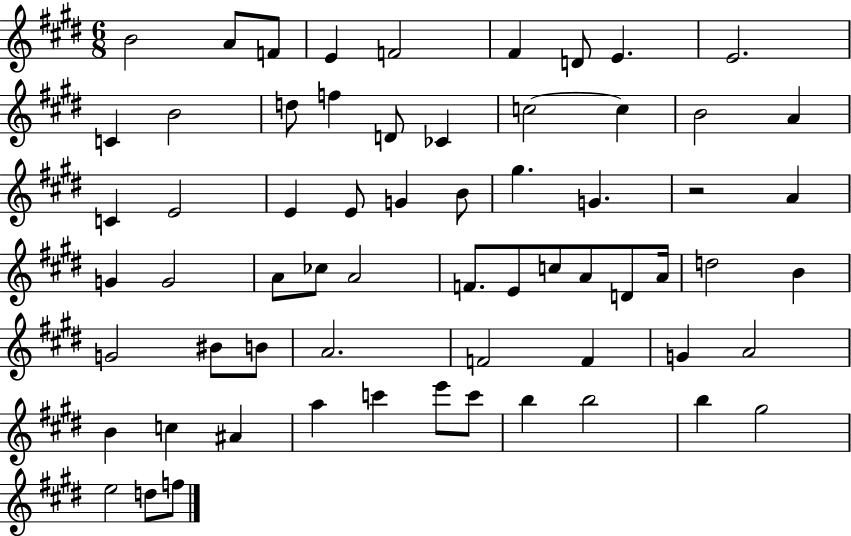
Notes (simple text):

B4/h A4/e F4/e E4/q F4/h F#4/q D4/e E4/q. E4/h. C4/q B4/h D5/e F5/q D4/e Cb4/q C5/h C5/q B4/h A4/q C4/q E4/h E4/q E4/e G4/q B4/e G#5/q. G4/q. R/h A4/q G4/q G4/h A4/e Cb5/e A4/h F4/e. E4/e C5/e A4/e D4/e A4/s D5/h B4/q G4/h B#4/e B4/e A4/h. F4/h F4/q G4/q A4/h B4/q C5/q A#4/q A5/q C6/q E6/e C6/e B5/q B5/h B5/q G#5/h E5/h D5/e F5/e